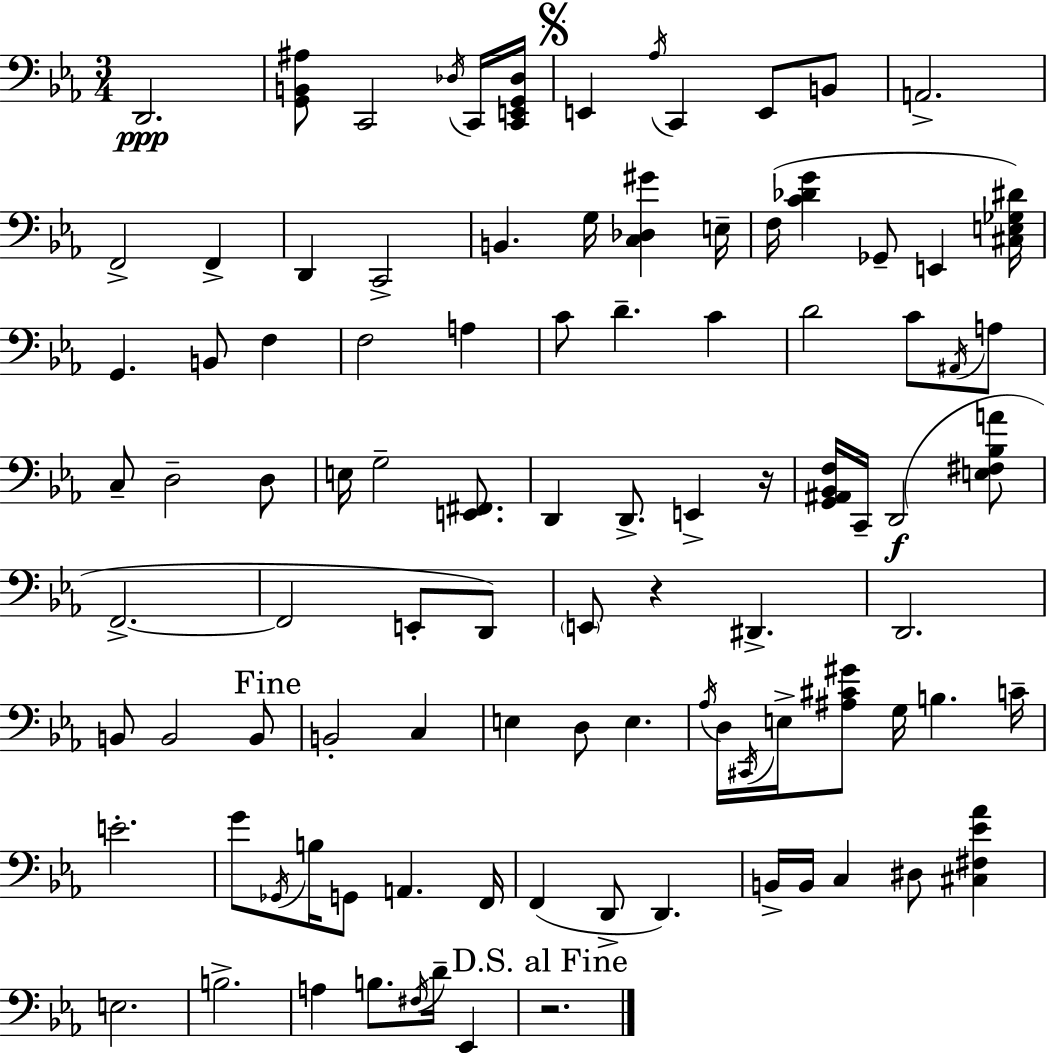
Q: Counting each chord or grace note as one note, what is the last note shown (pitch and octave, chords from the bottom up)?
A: Eb2